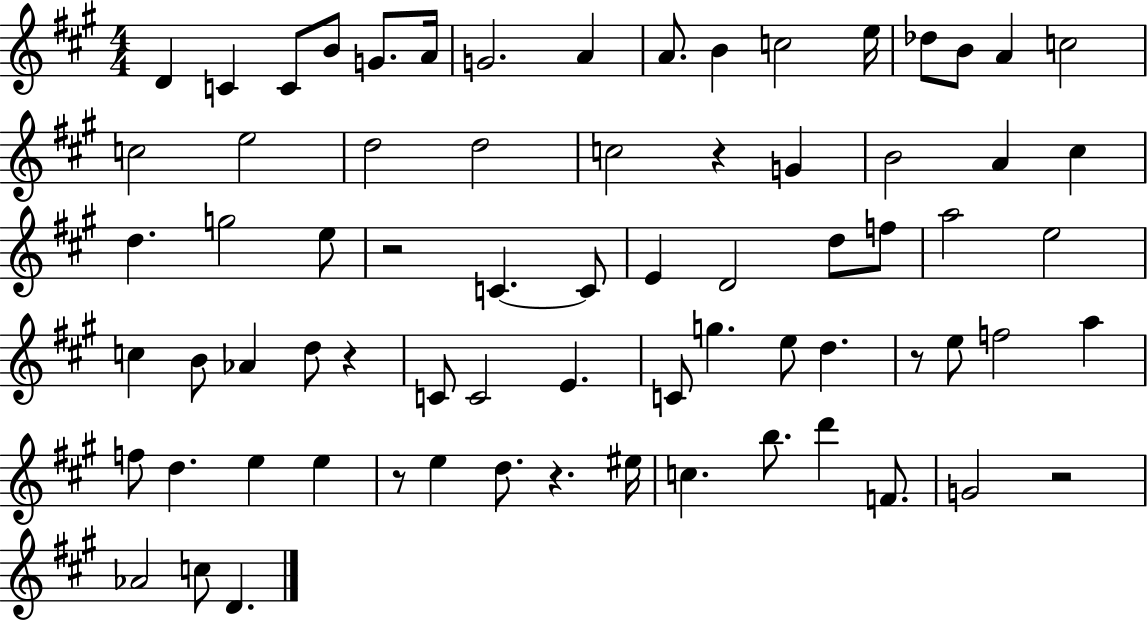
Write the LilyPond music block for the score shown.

{
  \clef treble
  \numericTimeSignature
  \time 4/4
  \key a \major
  d'4 c'4 c'8 b'8 g'8. a'16 | g'2. a'4 | a'8. b'4 c''2 e''16 | des''8 b'8 a'4 c''2 | \break c''2 e''2 | d''2 d''2 | c''2 r4 g'4 | b'2 a'4 cis''4 | \break d''4. g''2 e''8 | r2 c'4.~ c'8 | e'4 d'2 d''8 f''8 | a''2 e''2 | \break c''4 b'8 aes'4 d''8 r4 | c'8 c'2 e'4. | c'8 g''4. e''8 d''4. | r8 e''8 f''2 a''4 | \break f''8 d''4. e''4 e''4 | r8 e''4 d''8. r4. eis''16 | c''4. b''8. d'''4 f'8. | g'2 r2 | \break aes'2 c''8 d'4. | \bar "|."
}